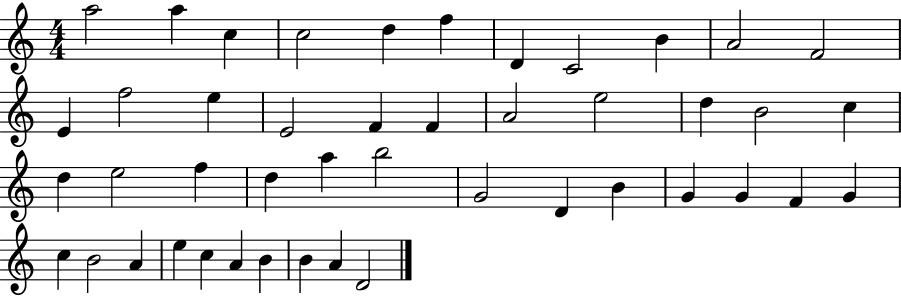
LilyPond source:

{
  \clef treble
  \numericTimeSignature
  \time 4/4
  \key c \major
  a''2 a''4 c''4 | c''2 d''4 f''4 | d'4 c'2 b'4 | a'2 f'2 | \break e'4 f''2 e''4 | e'2 f'4 f'4 | a'2 e''2 | d''4 b'2 c''4 | \break d''4 e''2 f''4 | d''4 a''4 b''2 | g'2 d'4 b'4 | g'4 g'4 f'4 g'4 | \break c''4 b'2 a'4 | e''4 c''4 a'4 b'4 | b'4 a'4 d'2 | \bar "|."
}